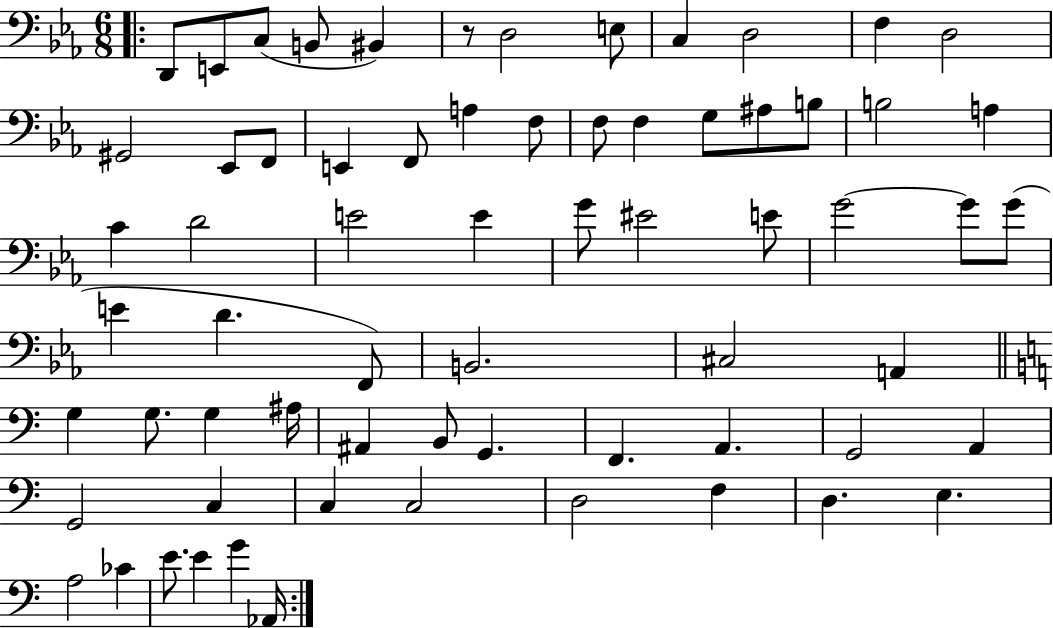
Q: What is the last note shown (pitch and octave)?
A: Ab2